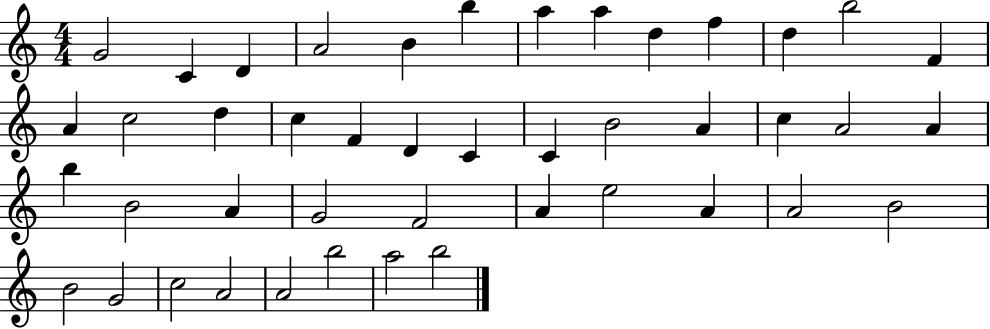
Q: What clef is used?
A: treble